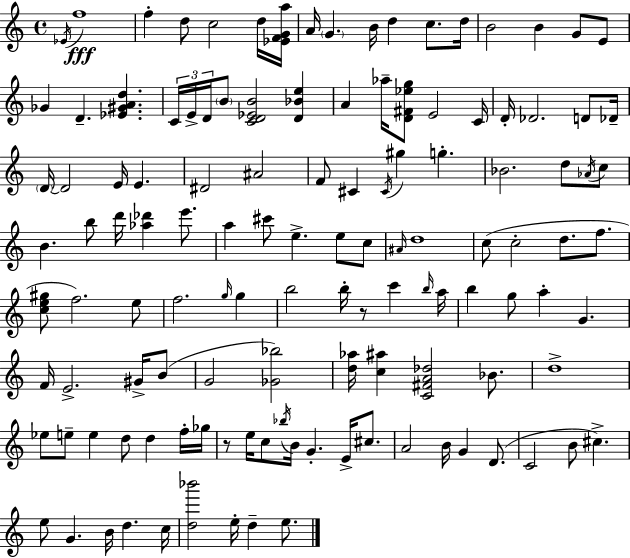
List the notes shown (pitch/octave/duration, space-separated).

{Eb4/s} F5/w F5/q D5/e C5/h D5/s [Eb4,F4,G4,A5]/s A4/s G4/q. B4/s D5/q C5/e. D5/s B4/h B4/q G4/e E4/e Gb4/q D4/q. [Eb4,G#4,A4,D5]/q. 3(C4/s E4/s D4/s) B4/e [C4,D4,Eb4,B4]/h [D4,Bb4,E5]/q A4/q Ab5/s [D4,F#4,Eb5,G5]/e E4/h C4/s D4/s Db4/h. D4/e Db4/s D4/s D4/h E4/s E4/q. D#4/h A#4/h F4/e C#4/q {C#4/s} G#5/q G5/q. Bb4/h. D5/e {Ab4/s} C5/e B4/q. B5/e D6/s [Ab5,Db6]/q E6/e. A5/q C#6/e E5/q. E5/e C5/e {A#4/s} D5/w C5/e C5/h D5/e. F5/e. [C5,E5,G#5]/e F5/h. E5/e F5/h. {G5/s} G5/q B5/h B5/s R/e C6/q {B5/s} A5/s B5/q G5/e A5/q G4/q. F4/s E4/h. G#4/s B4/e G4/h [Gb4,Bb5]/h [D5,Ab5]/s [C5,A#5]/q [C4,F#4,A4,Db5]/h Bb4/e. D5/w Eb5/e E5/e E5/q D5/e D5/q F5/s Gb5/s R/e E5/s C5/e {Bb5/s} B4/s G4/q. E4/s C#5/e. A4/h B4/s G4/q D4/e. C4/h B4/e C#5/q. E5/e G4/q. B4/s D5/q. C5/s [D5,Bb6]/h E5/s D5/q E5/e.